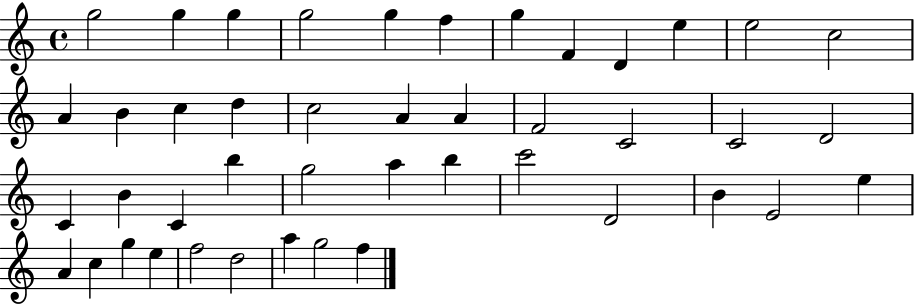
{
  \clef treble
  \time 4/4
  \defaultTimeSignature
  \key c \major
  g''2 g''4 g''4 | g''2 g''4 f''4 | g''4 f'4 d'4 e''4 | e''2 c''2 | \break a'4 b'4 c''4 d''4 | c''2 a'4 a'4 | f'2 c'2 | c'2 d'2 | \break c'4 b'4 c'4 b''4 | g''2 a''4 b''4 | c'''2 d'2 | b'4 e'2 e''4 | \break a'4 c''4 g''4 e''4 | f''2 d''2 | a''4 g''2 f''4 | \bar "|."
}